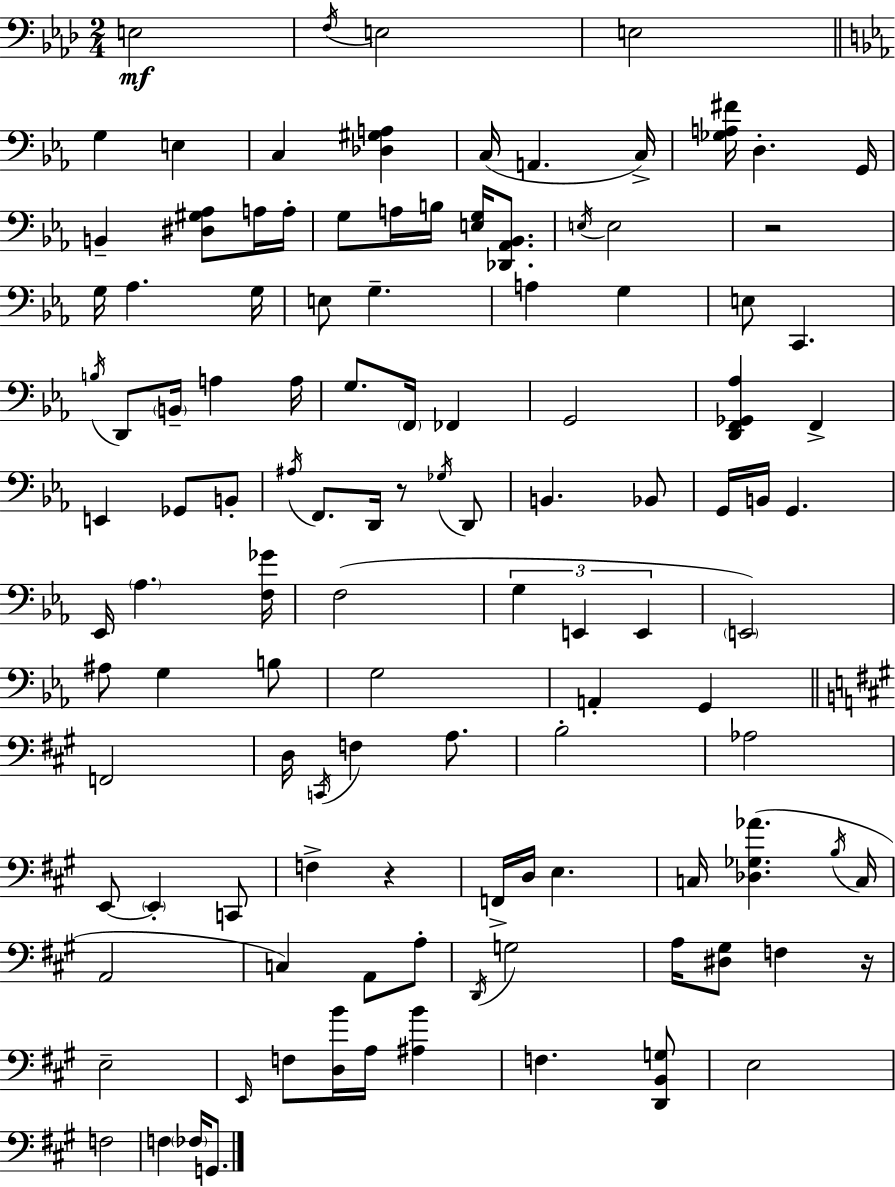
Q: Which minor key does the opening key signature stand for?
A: F minor